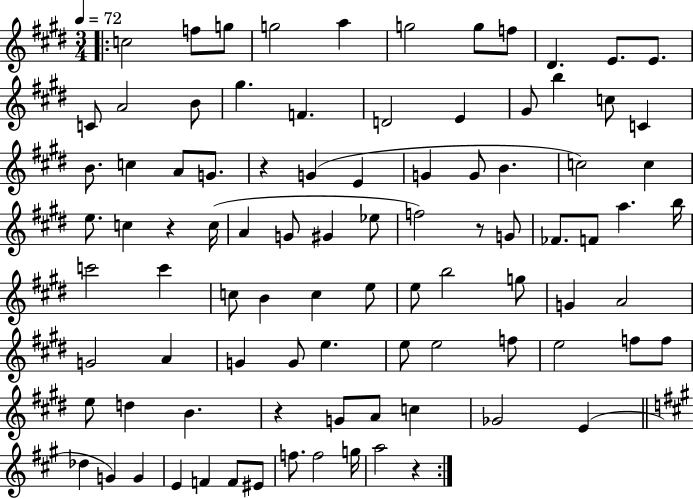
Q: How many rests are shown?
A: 5